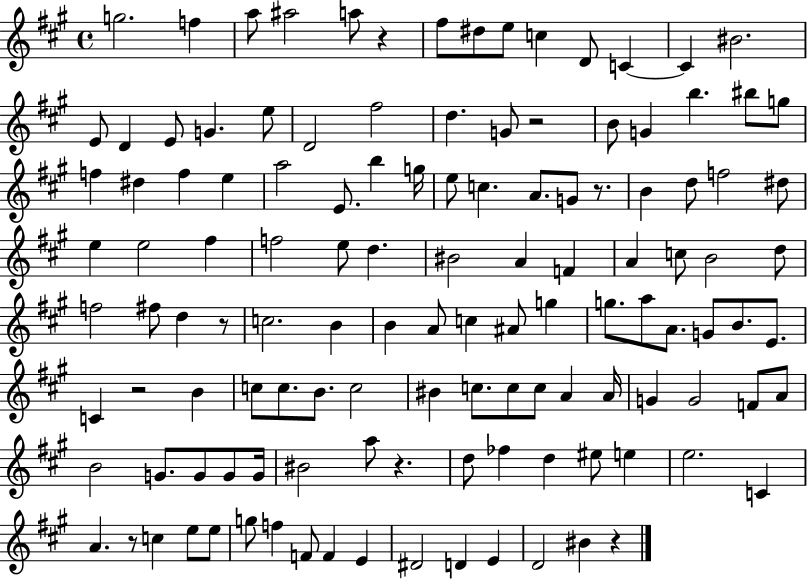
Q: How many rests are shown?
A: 8